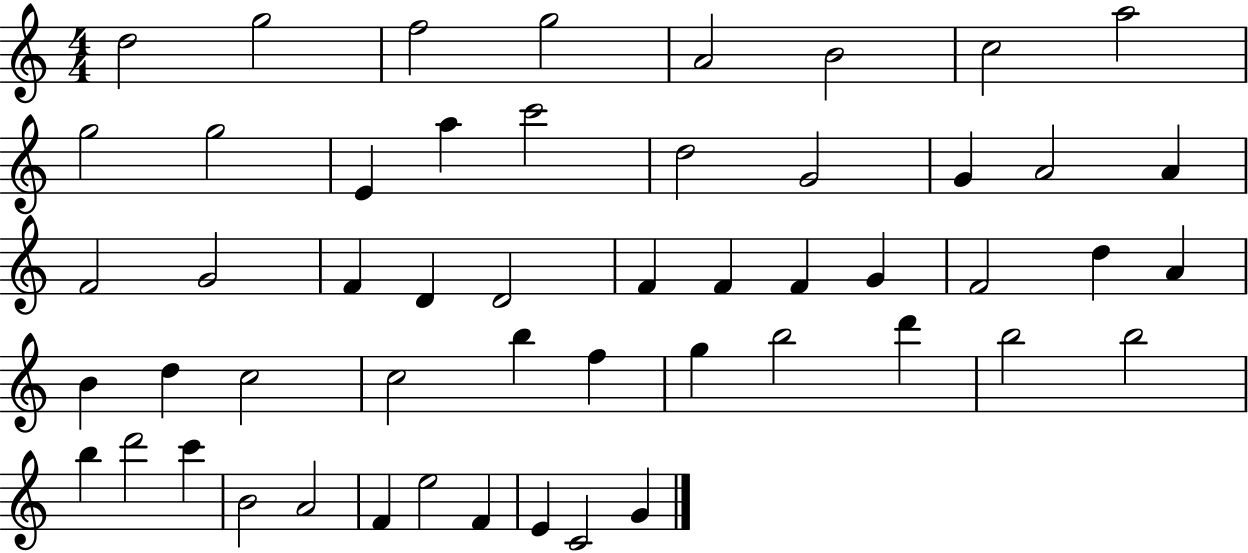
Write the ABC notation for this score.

X:1
T:
M:4/4
L:1/8
K:C
d4 g4 | f4 g4 | A4 B4 | c4 a4 |
g4 g4 | E2 a2 c'4 | d4 G4 | G2 A4 A2 |
F4 G4 | F2 D2 D4 | F2 F2 F2 G2 | F4 d2 A2 |
B2 d2 c4 | c4 b2 f2 | g2 b4 d'2 | b4 b4 |
b2 d'4 c'2 | B4 A4 | F2 e4 F2 | E2 C4 G2 |]